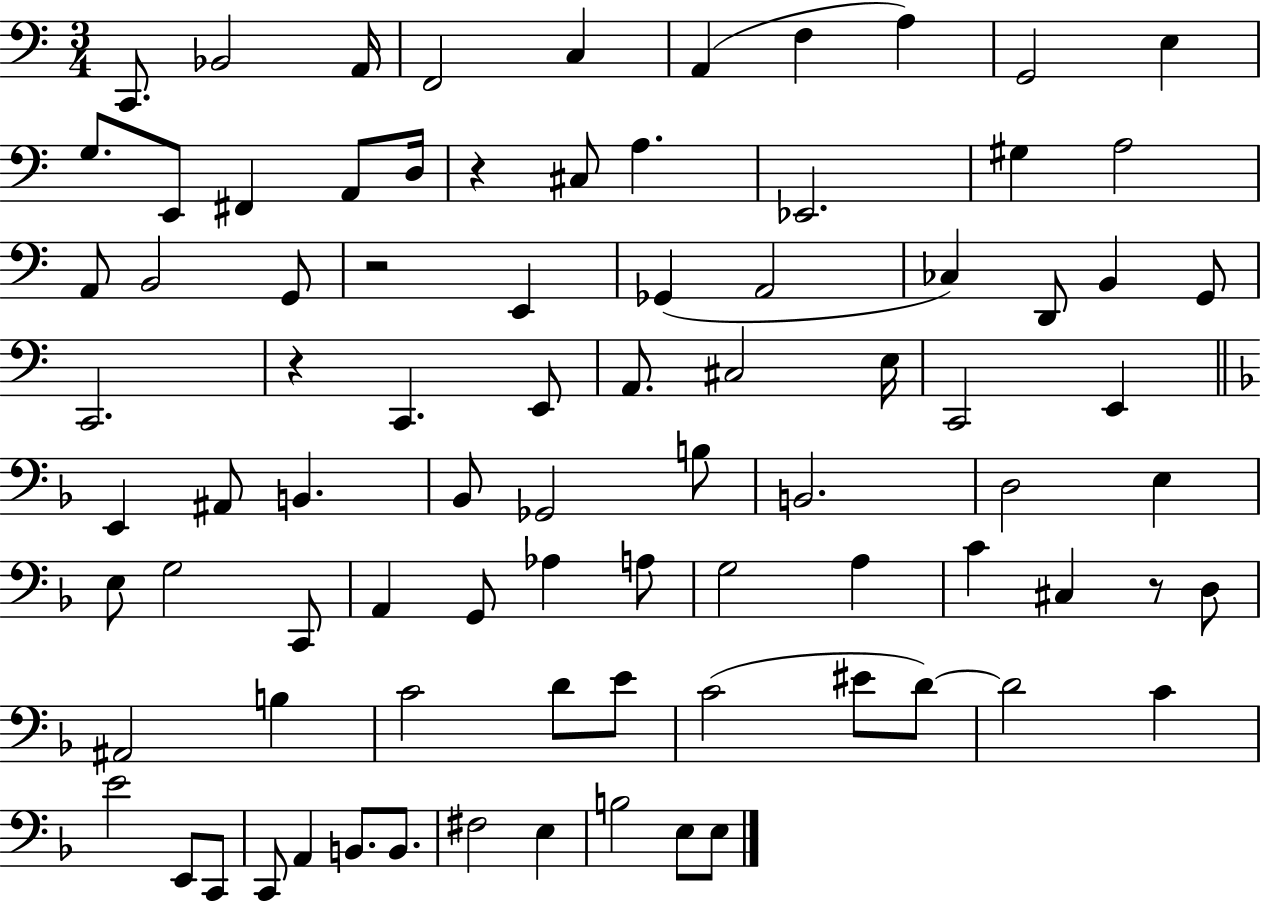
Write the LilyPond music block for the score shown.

{
  \clef bass
  \numericTimeSignature
  \time 3/4
  \key c \major
  c,8. bes,2 a,16 | f,2 c4 | a,4( f4 a4) | g,2 e4 | \break g8. e,8 fis,4 a,8 d16 | r4 cis8 a4. | ees,2. | gis4 a2 | \break a,8 b,2 g,8 | r2 e,4 | ges,4( a,2 | ces4) d,8 b,4 g,8 | \break c,2. | r4 c,4. e,8 | a,8. cis2 e16 | c,2 e,4 | \break \bar "||" \break \key f \major e,4 ais,8 b,4. | bes,8 ges,2 b8 | b,2. | d2 e4 | \break e8 g2 c,8 | a,4 g,8 aes4 a8 | g2 a4 | c'4 cis4 r8 d8 | \break ais,2 b4 | c'2 d'8 e'8 | c'2( eis'8 d'8~) | d'2 c'4 | \break e'2 e,8 c,8 | c,8 a,4 b,8. b,8. | fis2 e4 | b2 e8 e8 | \break \bar "|."
}